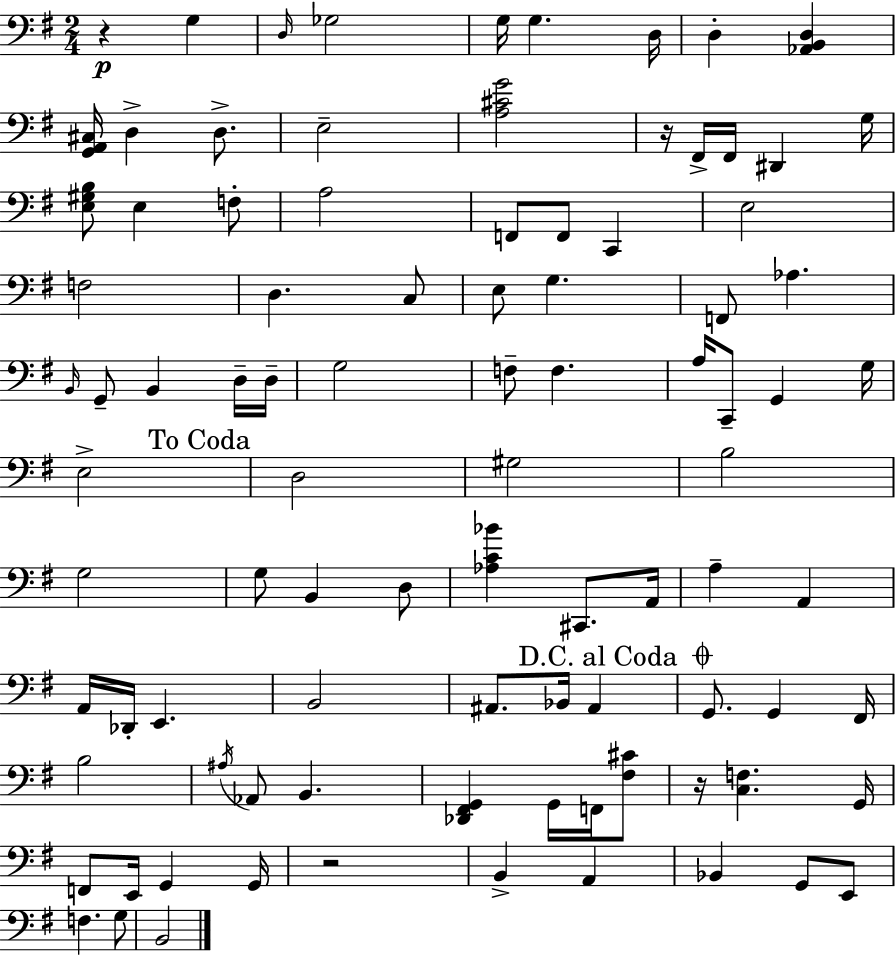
{
  \clef bass
  \numericTimeSignature
  \time 2/4
  \key e \minor
  r4\p g4 | \grace { d16 } ges2 | g16 g4. d16 | d4-. <aes, b, d>4 | \break <g, a, cis>16 d4-> d8.-> | e2-- | <a cis' g'>2 | r16 fis,16-> fis,16 dis,4 g16 | \break <e gis b>8 e4 f8-. | a2 | f,8 f,8 c,4 | e2 | \break f2 | d4. c8 | e8 g4. | f,8 aes4. | \break \grace { b,16 } g,8-- b,4 d16-- d16-- | g2 | f8-- f4. | a16 c,8-- g,4 g16 | \break e2-> | \once \override Score.RehearsalMark.break-visibility = #begin-of-line-invisible \once \override Score.RehearsalMark.self-alignment-X = #RIGHT \mark "To Coda" d2 | gis2 | b2 | \break g2 | g8 b,4 d8 | <aes c' bes'>4 cis,8. a,16 | a4-- a,4 | \break a,16 des,16-. e,4. | b,2 | ais,8. bes,16 ais,4 | \once \override Score.RehearsalMark.break-visibility = #begin-of-line-invisible \once \override Score.RehearsalMark.self-alignment-X = #RIGHT \mark "D.C. al Coda" <>^\markup { \musicglyph "scripts.coda" } g,8. g,4 fis,16 | \break b2 | \acciaccatura { ais16 } aes,8 b,4. | <des, fis, g,>4 g,16 f,16 <fis cis'>8 | r16 <c f>4. g,16 | \break f,8 e,16 g,4 g,16 | r2 | b,4-> a,4 | bes,4 g,8 e,8 | \break f4. g8 | b,2 | \bar "|."
}